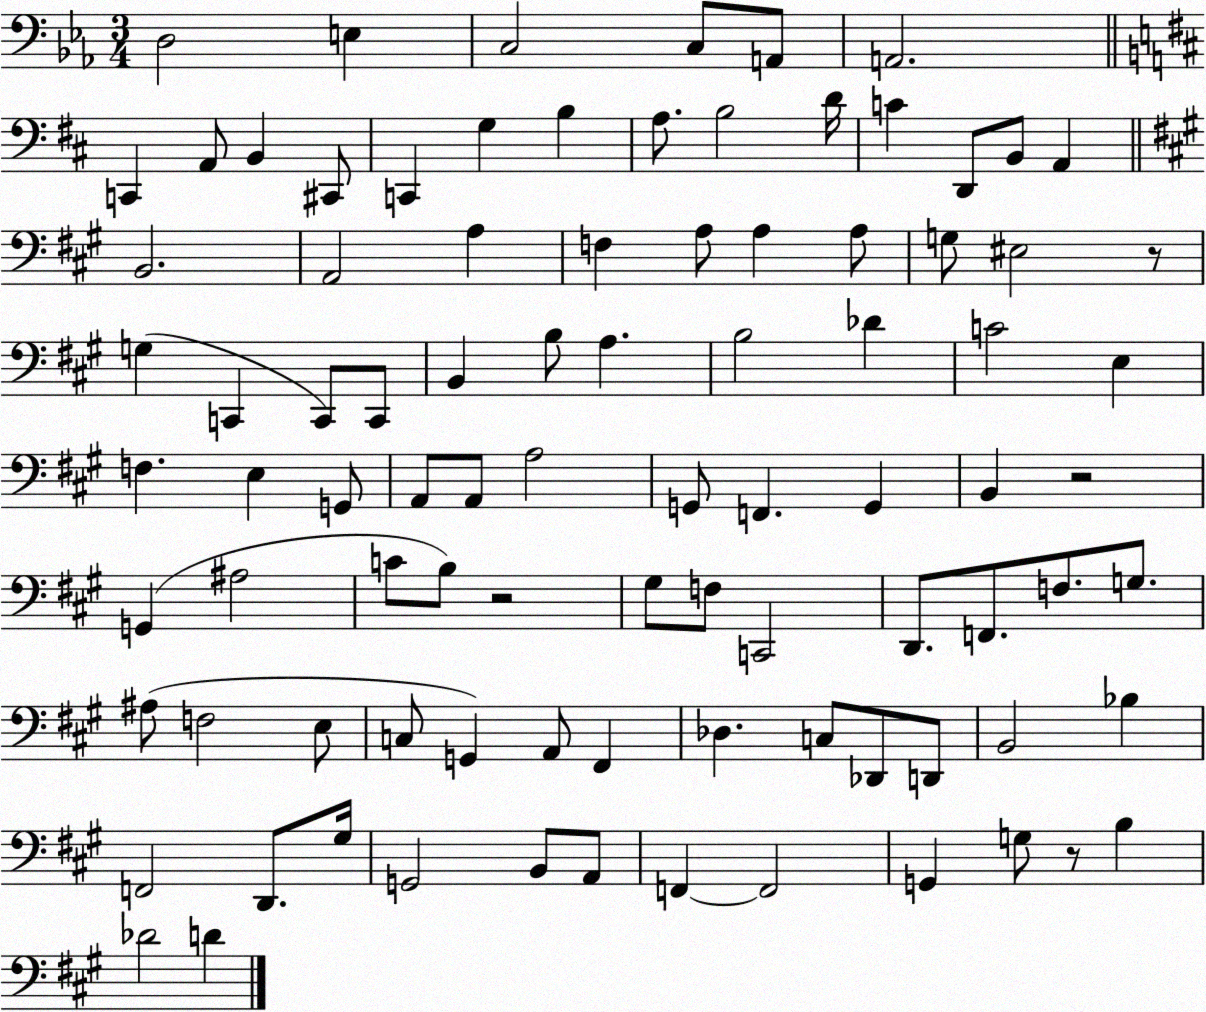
X:1
T:
M:3/4
L:1/8
K:Eb clef=bass
D,4 =E,2 | C,4 C, =A,, | =A,,6 ||
K:Bm clef=bass
=C,,2 A,, B,,2 ^C,, | =C,,2 G,2 B,2 | A,3/2 B,4 D/2 | =C2 D,, B,, A,,2 ||
K:A clef=bass
B,,6 | A,,4 A,2 | =F,2 A, A,2 A, | =G, ^E,4 z |
(=G,2 =C,,2 =C,,) =C,, | B,,2 B, A,3 | B,4 _D2 | =C4 E,2 |
=F,3 E,2 =G,, | A,, A,, A,4 | =G,, =F,,3 =G,,2 | B,,2 z4 |
(=G,,2 ^A,4 | =C B,) z4 | G, =F, =C,,4 | D,,3/2 =F,,3/2 =F,3/2 =G,3/2 |
(^A, =F,4 E, | =C, =G,,2) A,, F,,2 | _D,3 =C, _D,, =D,, | B,,4 _B,2 |
=F,,4 D,,3/2 G,/2 | =G,,4 B,, A,, | =F,,2- =F,,4 | =G,,2 =G, z B,2 |
_D4 =D2 |]